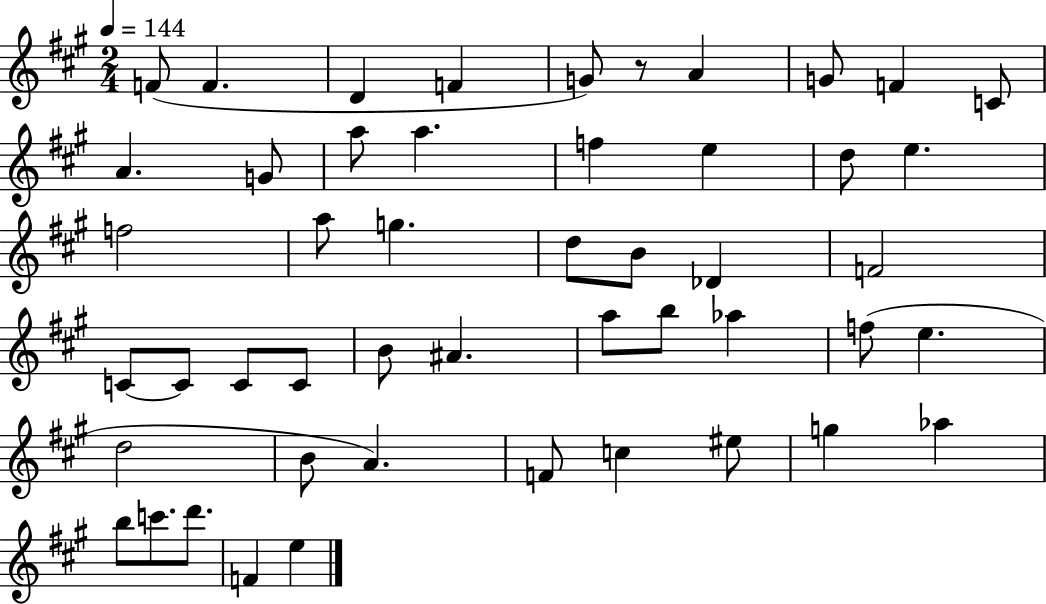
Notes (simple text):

F4/e F4/q. D4/q F4/q G4/e R/e A4/q G4/e F4/q C4/e A4/q. G4/e A5/e A5/q. F5/q E5/q D5/e E5/q. F5/h A5/e G5/q. D5/e B4/e Db4/q F4/h C4/e C4/e C4/e C4/e B4/e A#4/q. A5/e B5/e Ab5/q F5/e E5/q. D5/h B4/e A4/q. F4/e C5/q E#5/e G5/q Ab5/q B5/e C6/e. D6/e. F4/q E5/q